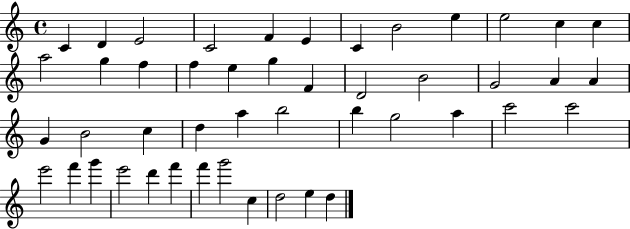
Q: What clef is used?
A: treble